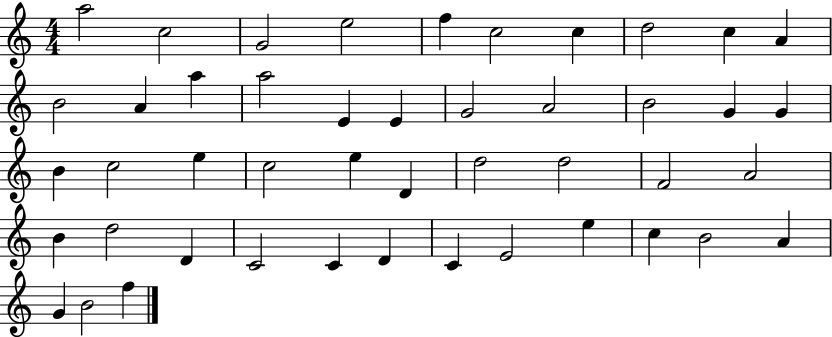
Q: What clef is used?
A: treble